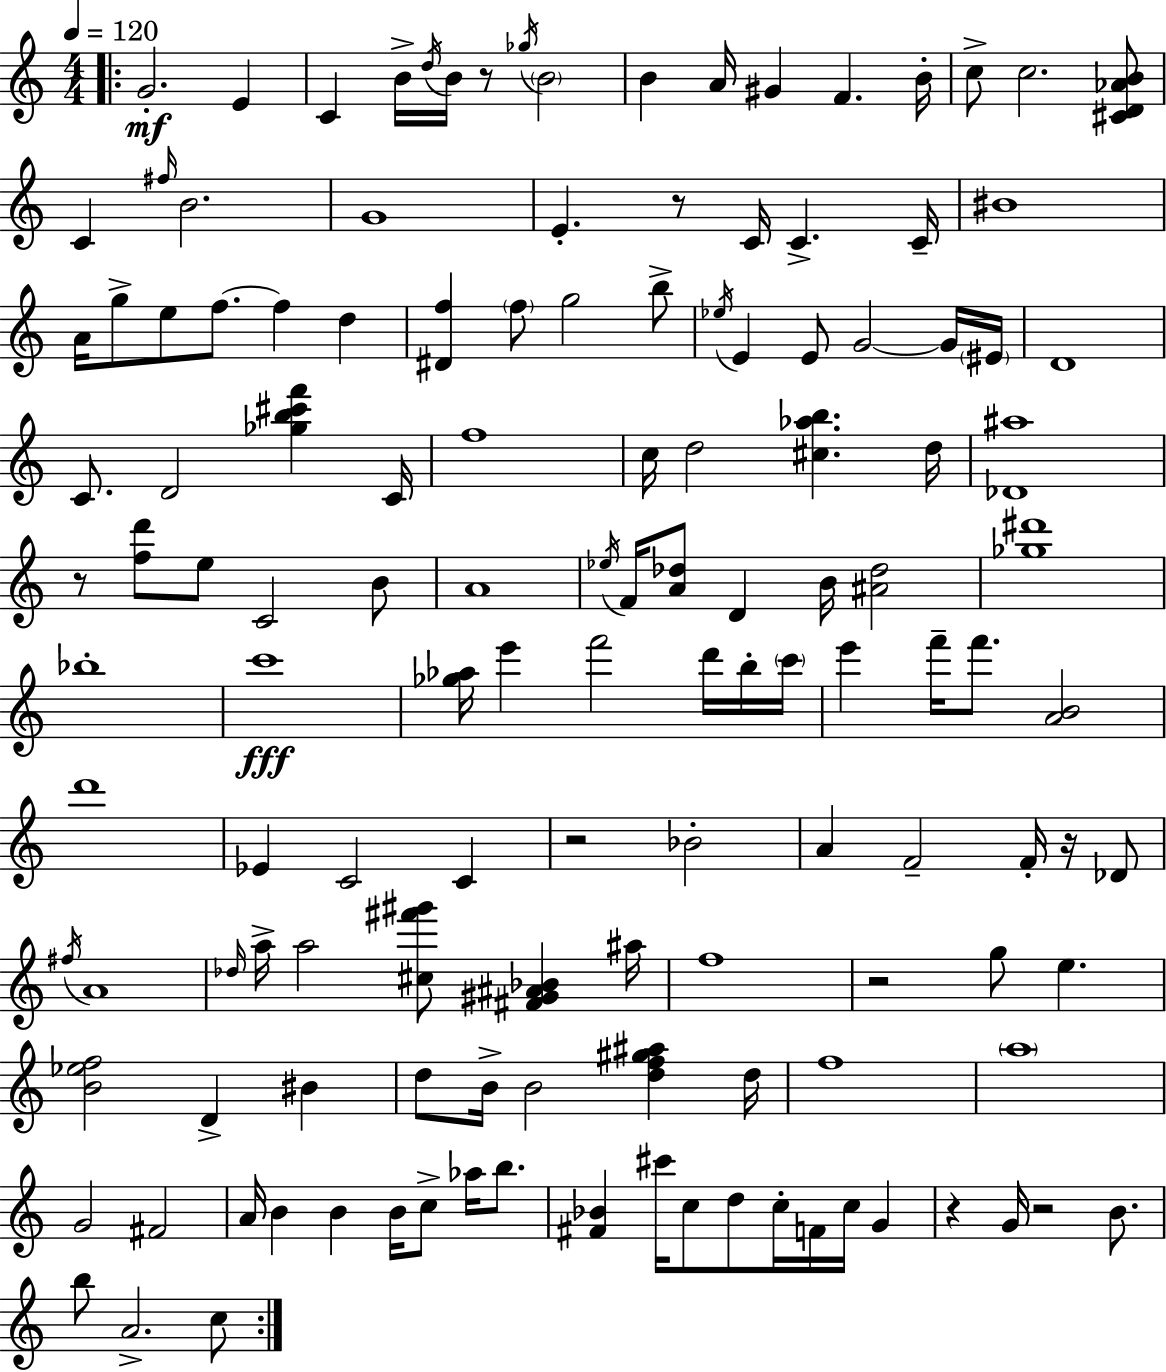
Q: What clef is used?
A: treble